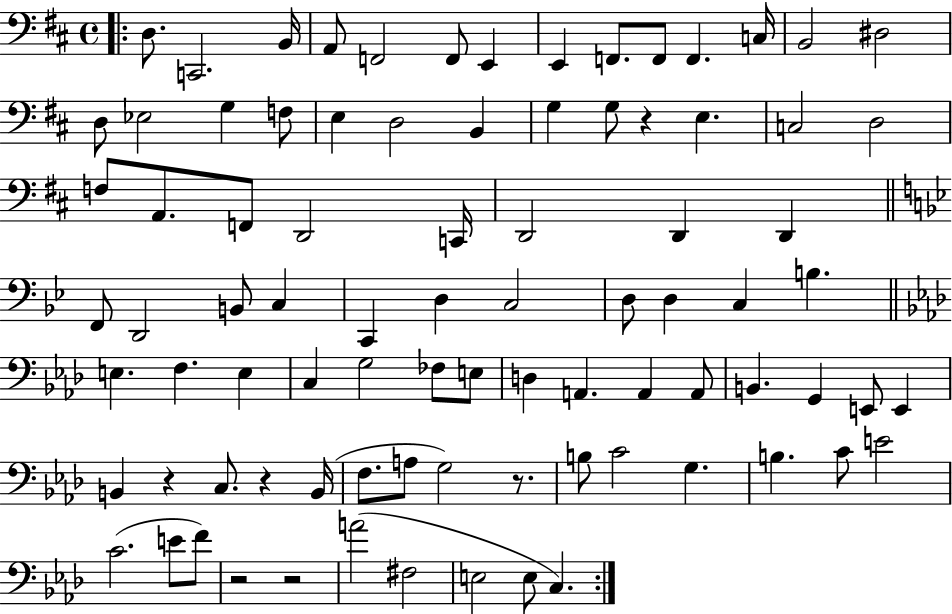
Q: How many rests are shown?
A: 6